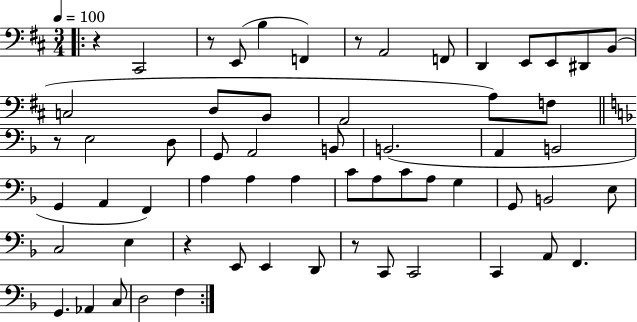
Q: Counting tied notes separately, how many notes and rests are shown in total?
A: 60